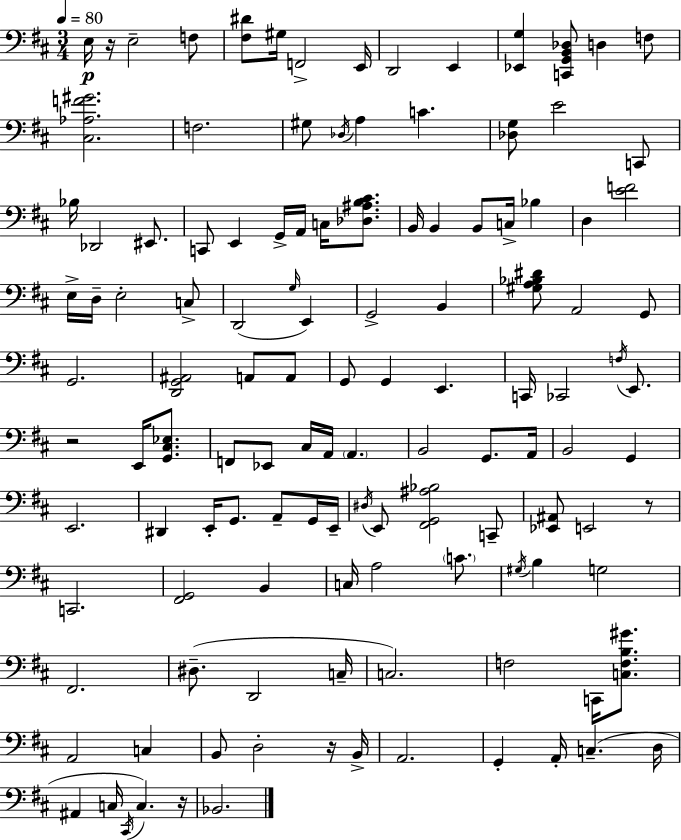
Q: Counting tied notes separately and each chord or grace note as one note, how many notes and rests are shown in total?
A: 123